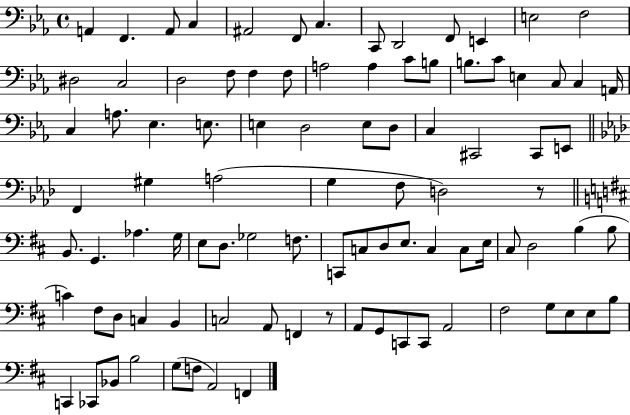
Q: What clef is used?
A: bass